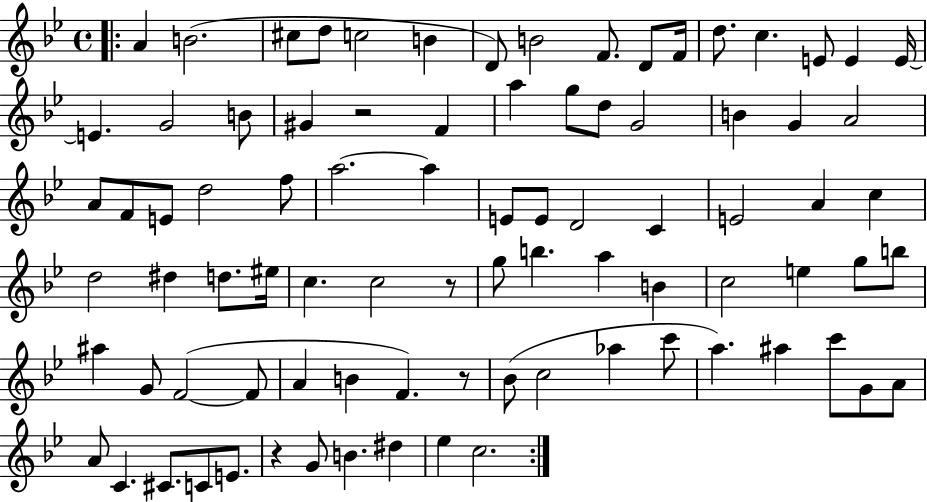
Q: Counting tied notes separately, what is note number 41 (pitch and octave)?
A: A4